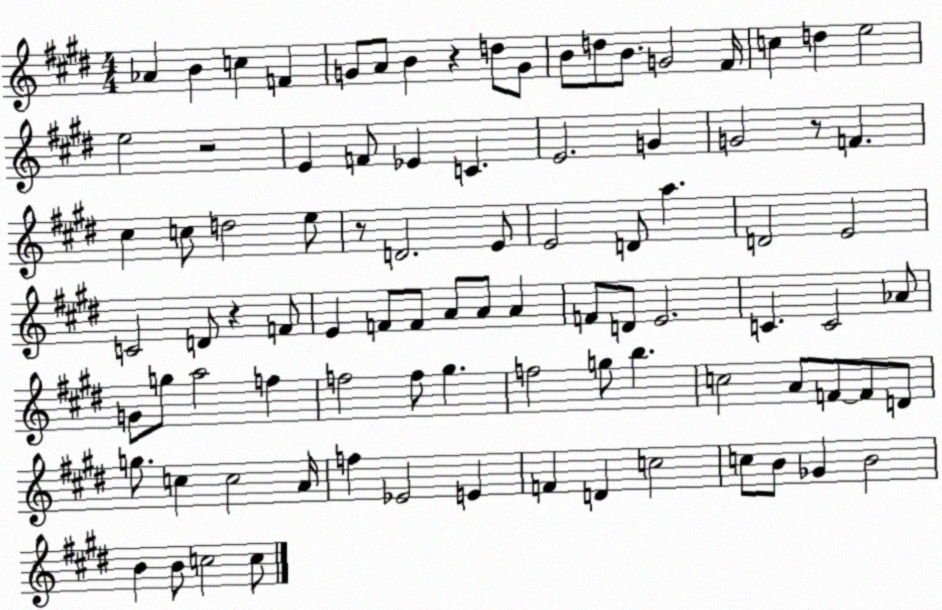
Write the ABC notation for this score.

X:1
T:
M:4/4
L:1/8
K:E
_A2 B2 =c2 =F2 | =G A B2 z2 =d =G | B =d B3/2 =G4 F/2 | =c2 =d2 e4 |
e4 z4 | E2 =F _E2 =C3 | E6 =G2 | =G4 z =F3 |
c2 =c =d4 e | z =D6 E | E4 =D a3 | =D4 E4 |
=C4 =D z2 =F | E2 =F =F A A A2 | =F =D E6 | =C3 =C4 _A |
=G =g a4 =f2 | =f4 =f g3 | =f4 =g b3 | =c4 A =F- =F =D |
=g3/2 =c2 =c4 A/2 | =f2 _E4 =E2 | =F2 =D2 =c4 | =c B _G2 B4 |
B2 B =c4 =c |]